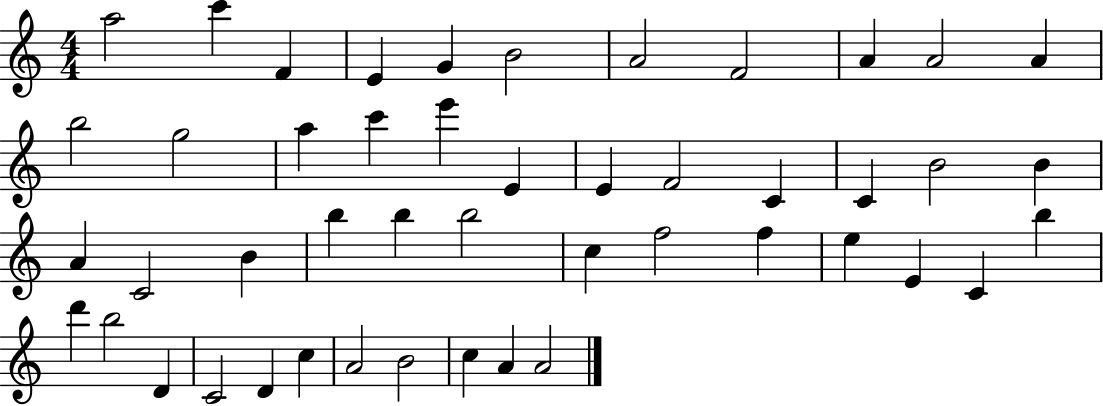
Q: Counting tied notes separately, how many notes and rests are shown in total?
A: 47